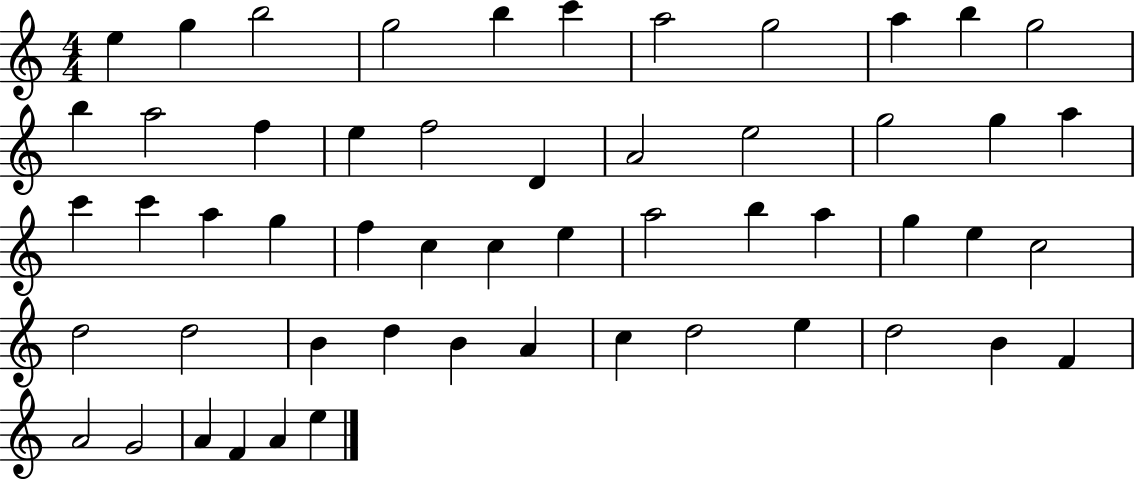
E5/q G5/q B5/h G5/h B5/q C6/q A5/h G5/h A5/q B5/q G5/h B5/q A5/h F5/q E5/q F5/h D4/q A4/h E5/h G5/h G5/q A5/q C6/q C6/q A5/q G5/q F5/q C5/q C5/q E5/q A5/h B5/q A5/q G5/q E5/q C5/h D5/h D5/h B4/q D5/q B4/q A4/q C5/q D5/h E5/q D5/h B4/q F4/q A4/h G4/h A4/q F4/q A4/q E5/q